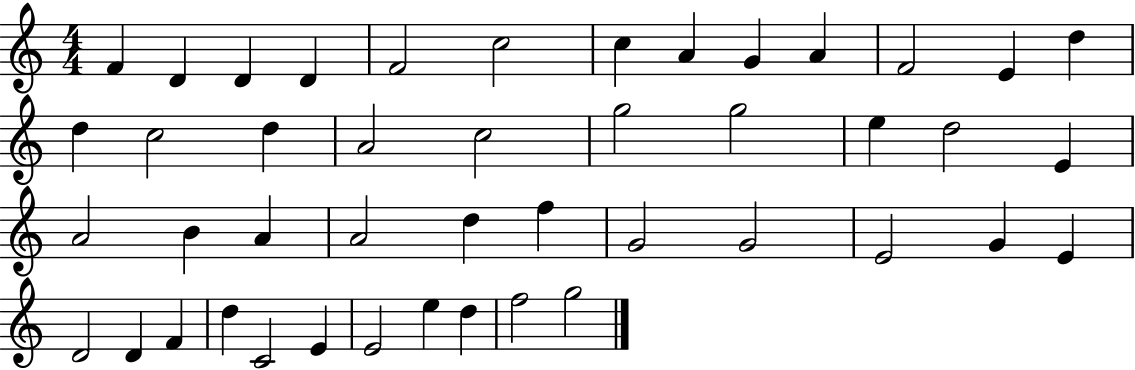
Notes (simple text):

F4/q D4/q D4/q D4/q F4/h C5/h C5/q A4/q G4/q A4/q F4/h E4/q D5/q D5/q C5/h D5/q A4/h C5/h G5/h G5/h E5/q D5/h E4/q A4/h B4/q A4/q A4/h D5/q F5/q G4/h G4/h E4/h G4/q E4/q D4/h D4/q F4/q D5/q C4/h E4/q E4/h E5/q D5/q F5/h G5/h